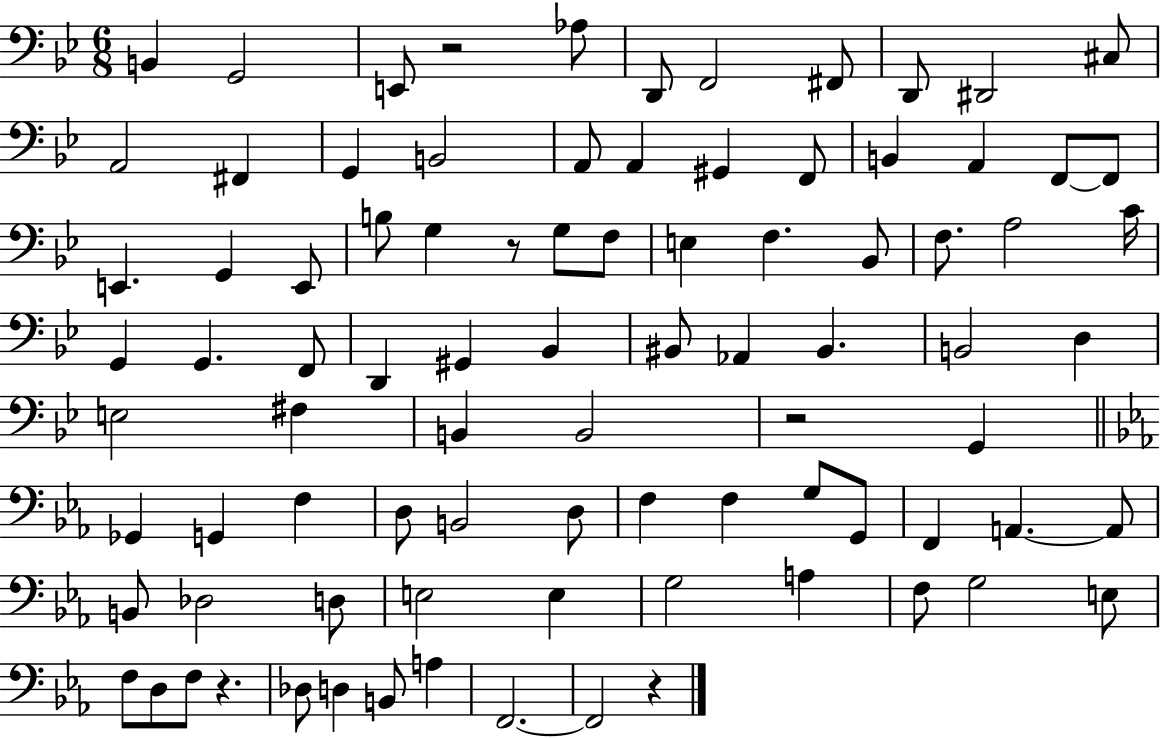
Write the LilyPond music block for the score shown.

{
  \clef bass
  \numericTimeSignature
  \time 6/8
  \key bes \major
  b,4 g,2 | e,8 r2 aes8 | d,8 f,2 fis,8 | d,8 dis,2 cis8 | \break a,2 fis,4 | g,4 b,2 | a,8 a,4 gis,4 f,8 | b,4 a,4 f,8~ f,8 | \break e,4. g,4 e,8 | b8 g4 r8 g8 f8 | e4 f4. bes,8 | f8. a2 c'16 | \break g,4 g,4. f,8 | d,4 gis,4 bes,4 | bis,8 aes,4 bis,4. | b,2 d4 | \break e2 fis4 | b,4 b,2 | r2 g,4 | \bar "||" \break \key ees \major ges,4 g,4 f4 | d8 b,2 d8 | f4 f4 g8 g,8 | f,4 a,4.~ a,8 | \break b,8 des2 d8 | e2 e4 | g2 a4 | f8 g2 e8 | \break f8 d8 f8 r4. | des8 d4 b,8 a4 | f,2.~ | f,2 r4 | \break \bar "|."
}